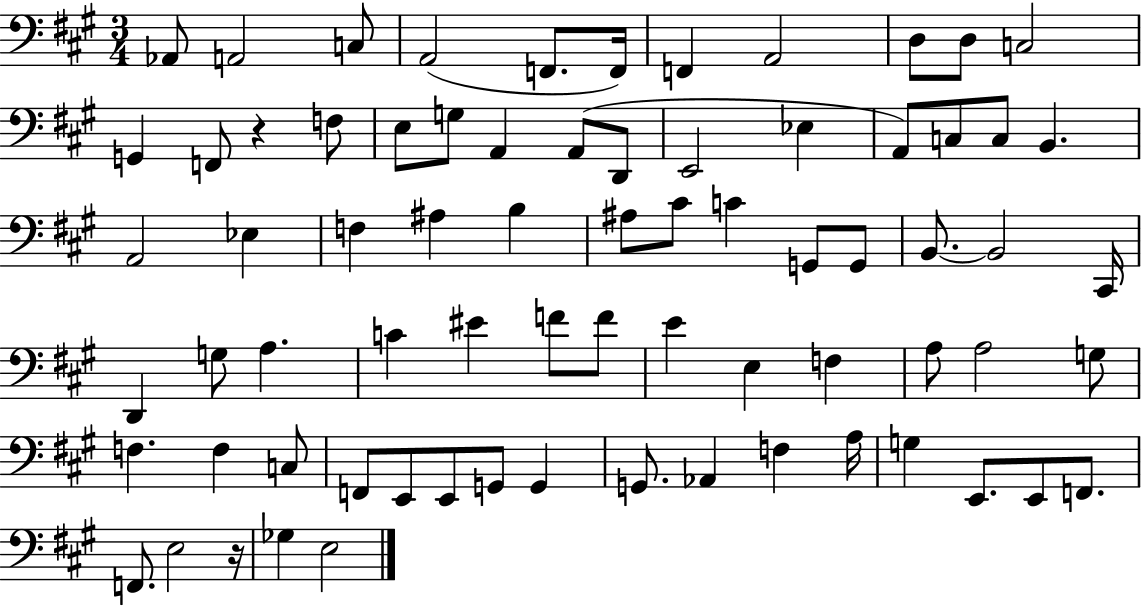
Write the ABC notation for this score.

X:1
T:
M:3/4
L:1/8
K:A clef=bass
_A,, =A,,4 =C, | (A,,4 =F,,3/2 =F,,/2) | =F,,2 A,,4 | D, D, =C,4 |
=G,,2 =F,, z2 =F, | E, =G, A,,2 (A,, D,, | E,,4 _E,2 | A,,) =C, =C, B,,3 |
A,,4 _E,2 | =F,2 ^A,2 B,2 | ^A, C =C2 =G,, =G,, | B,,3/2- B,,4 C,,/2 |
D,,2 =G, A,3 | =C2 ^E2 =F =F | E2 E,2 =F,2 | A, A,4 =G, |
=F,3 =F,2 =C, | =F,, E,, E,, =G,, =G,,2 | =G,,3/2 _A,,2 =F,2 =A,/2 | =G,2 E,,3/2 E,, =F,,3/2 |
=F,,3/2 E,4 z/2 | _G,2 E,4 |]